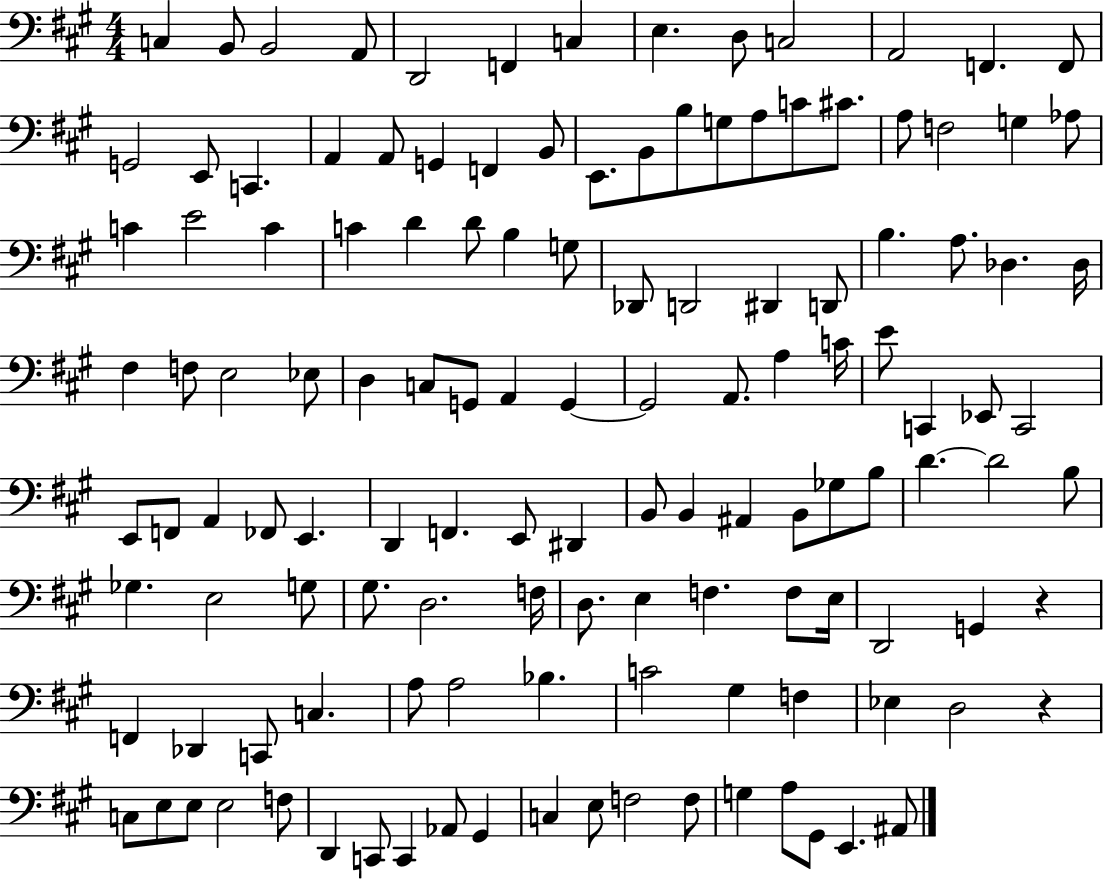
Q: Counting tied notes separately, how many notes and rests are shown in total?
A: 129